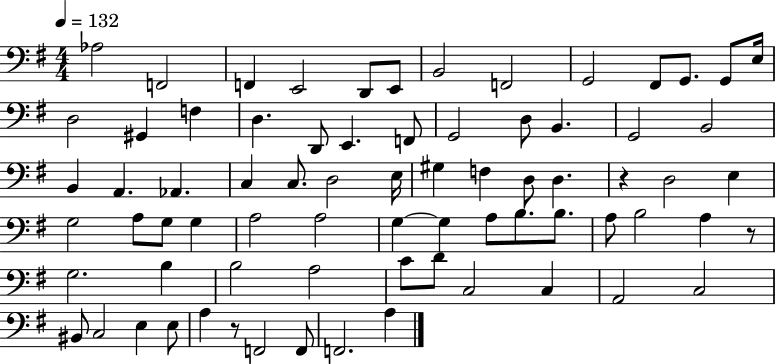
X:1
T:
M:4/4
L:1/8
Q:1/4=132
K:G clef=bass
_A,4 =F,,4 | =F,,2 E,,4 D,, E,, | B,,4 =F,,4 | G,,4 F,, G,,3/2 G,, E,/2 |
D,4 ^G,,2 =F,2 | D,3 D,, E,,3 =F,, | G,,4 D, B,,3 | G,,4 B,,4 |
B,,2 A,,3 _A,,3 | C,2 C,3/2 D,4 E,/2 | ^G,2 =F,2 D, D,3 | z2 D,4 E,2 |
G,4 A, G, G,2 | A,4 A,4 | G,2- G,2 A, B,3/2 B,3/2 | A, B,4 A,2 z |
G,6 B,2 | B,4 A,4 | C D C,4 C,2 | A,,4 C,4 |
^B,, C,4 E,2 E, | A,2 z =F,,4 =F,, | =F,,6 A,2 |]